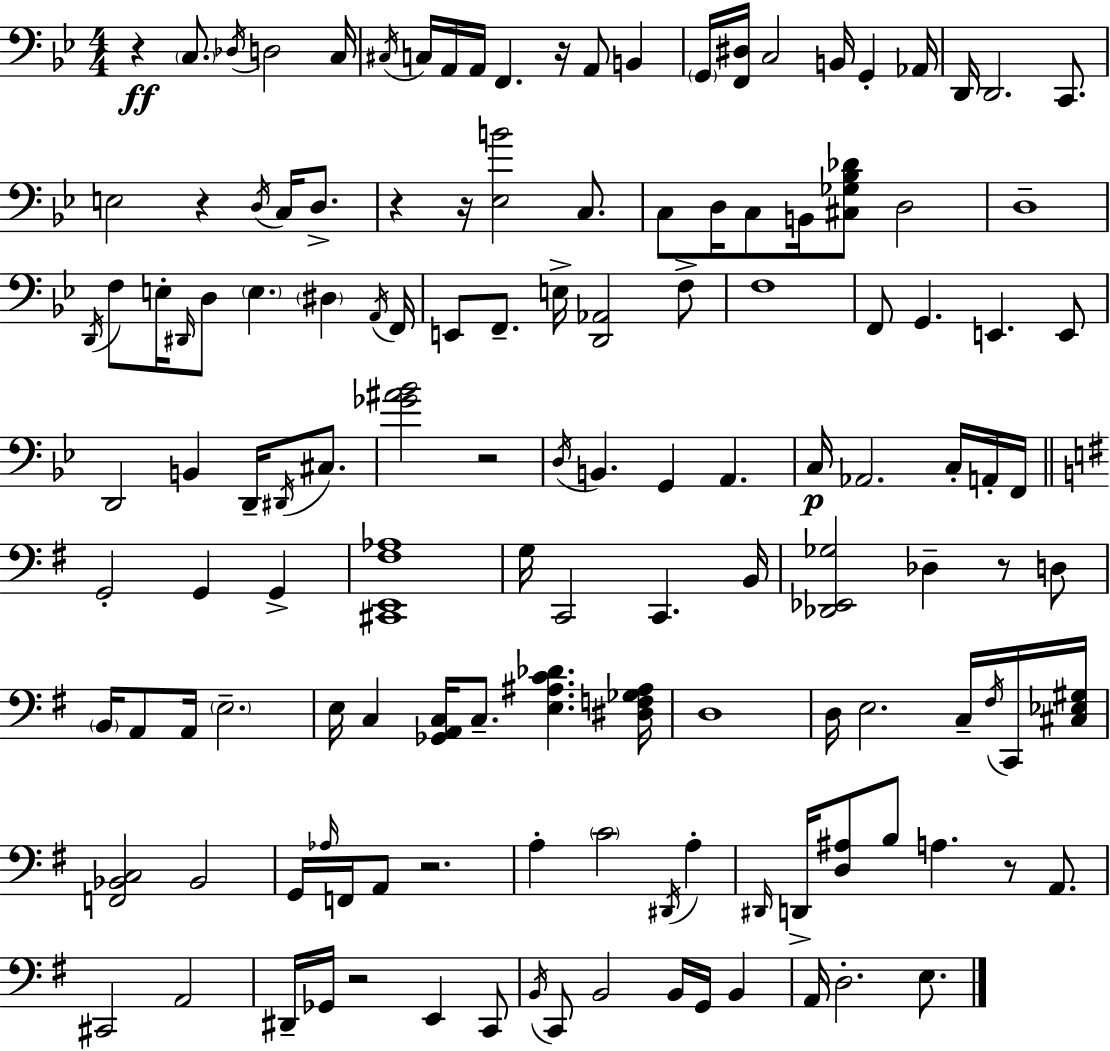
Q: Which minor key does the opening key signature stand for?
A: G minor